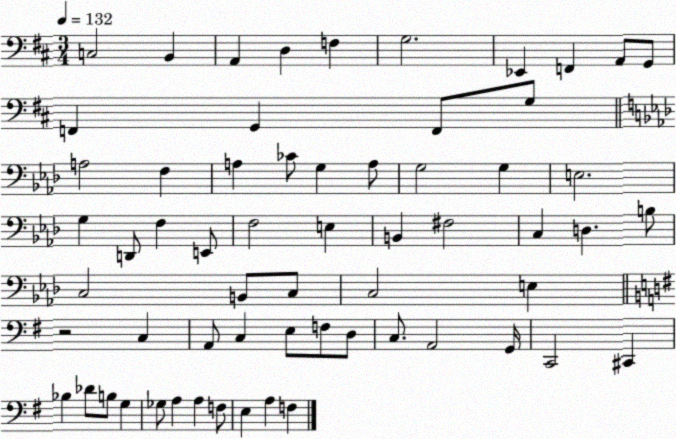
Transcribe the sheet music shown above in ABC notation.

X:1
T:
M:3/4
L:1/8
Q:1/4=132
K:D clef=bass
=C,4 B,,2 | A,,2 D,2 =F,2 | G,6 | _E,,2 =F,,2 A,, G,, |
=F,,2 G,,2 =F,, G, ||
K:Ab clef=bass
=A,4 F,2 | =A,2 _C G,2 =A, | G,4 G,2 | =E,6 |
G,2 =D,, F,2 =E,, | F,4 =E,2 | =B,,2 ^F,4 | C,2 =D,3 =B, |
C,4 =B,, C, | C,4 =E,2 ||
K:G clef=bass
z4 C,2 | A,, C,2 E, =F, D, | C,3/2 A,,4 G,,/2 | C,,4 ^C,,2 |
_B,2 _D =B, G,2 | _G, A,2 A,2 =F, | E,2 A,2 =F,2 |]